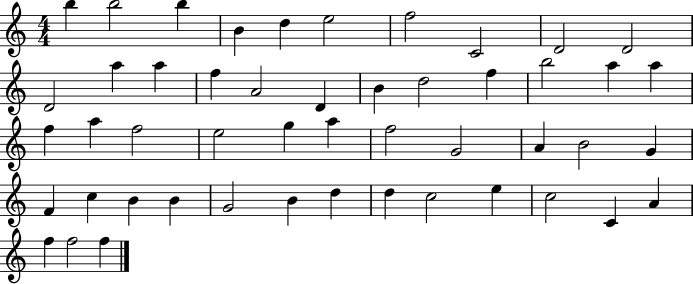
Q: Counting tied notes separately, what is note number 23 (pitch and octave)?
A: F5